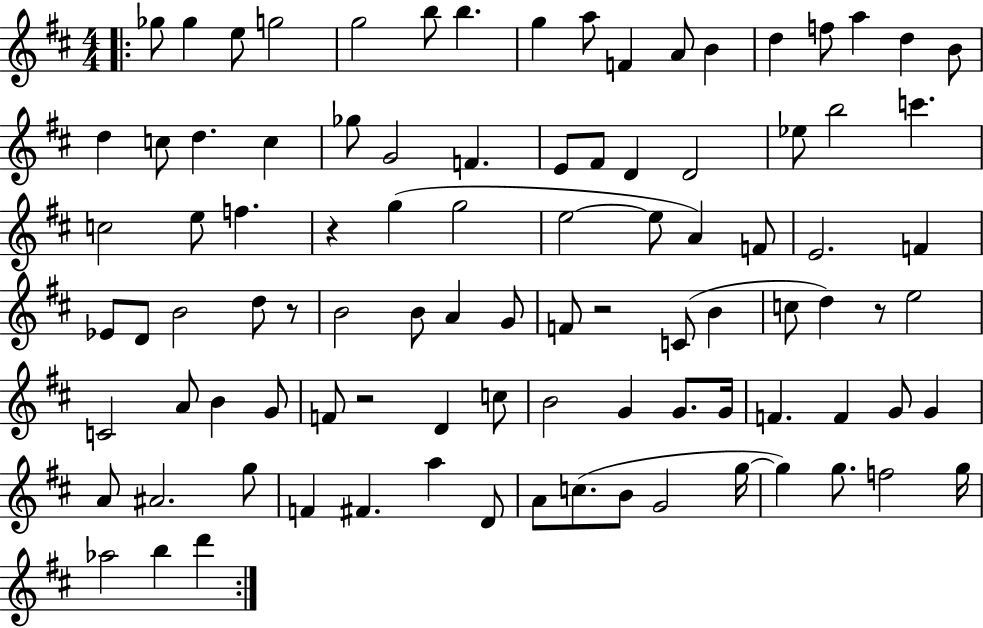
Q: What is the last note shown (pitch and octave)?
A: D6